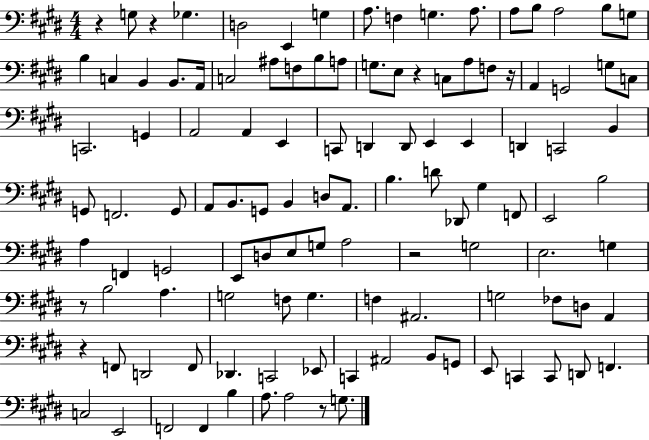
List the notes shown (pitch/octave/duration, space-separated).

R/q G3/e R/q Gb3/q. D3/h E2/q G3/q A3/e. F3/q G3/q. A3/e. A3/e B3/e A3/h B3/e G3/e B3/q C3/q B2/q B2/e. A2/s C3/h A#3/e F3/e B3/e A3/e G3/e. E3/e R/q C3/e A3/e F3/e R/s A2/q G2/h G3/e C3/e C2/h. G2/q A2/h A2/q E2/q C2/e D2/q D2/e E2/q E2/q D2/q C2/h B2/q G2/e F2/h. G2/e A2/e B2/e. G2/e B2/q D3/e A2/e. B3/q. D4/e Db2/e G#3/q F2/e E2/h B3/h A3/q F2/q G2/h E2/e D3/e E3/e G3/e A3/h R/h G3/h E3/h. G3/q R/e B3/h A3/q. G3/h F3/e G3/q. F3/q A#2/h. G3/h Fb3/e D3/e A2/q R/q F2/e D2/h F2/e Db2/q. C2/h Eb2/e C2/q A#2/h B2/e G2/e E2/e C2/q C2/e D2/e F2/q. C3/h E2/h F2/h F2/q B3/q A3/e. A3/h R/e G3/e.